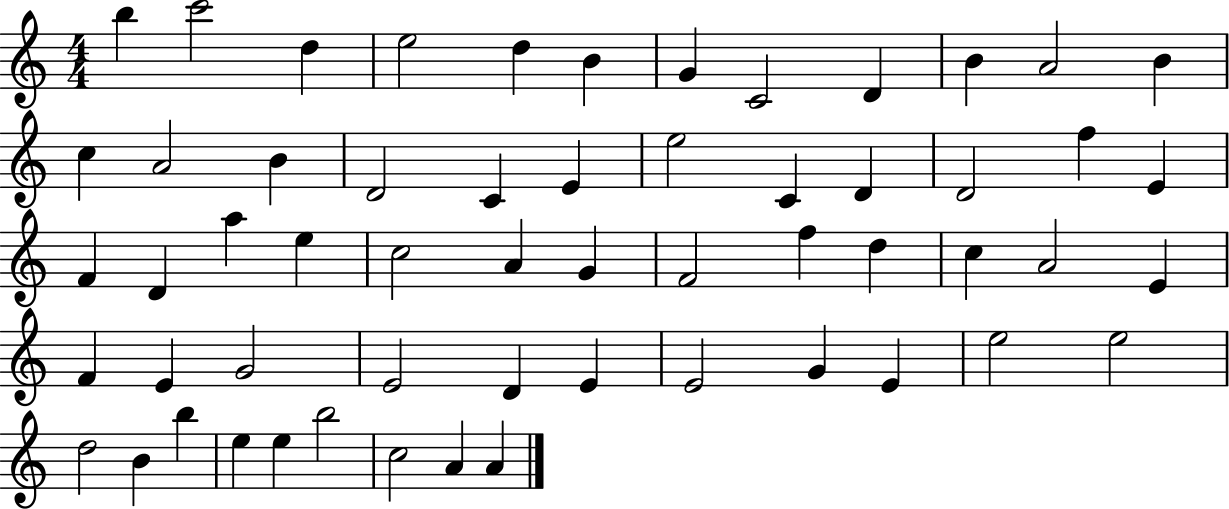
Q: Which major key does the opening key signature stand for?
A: C major